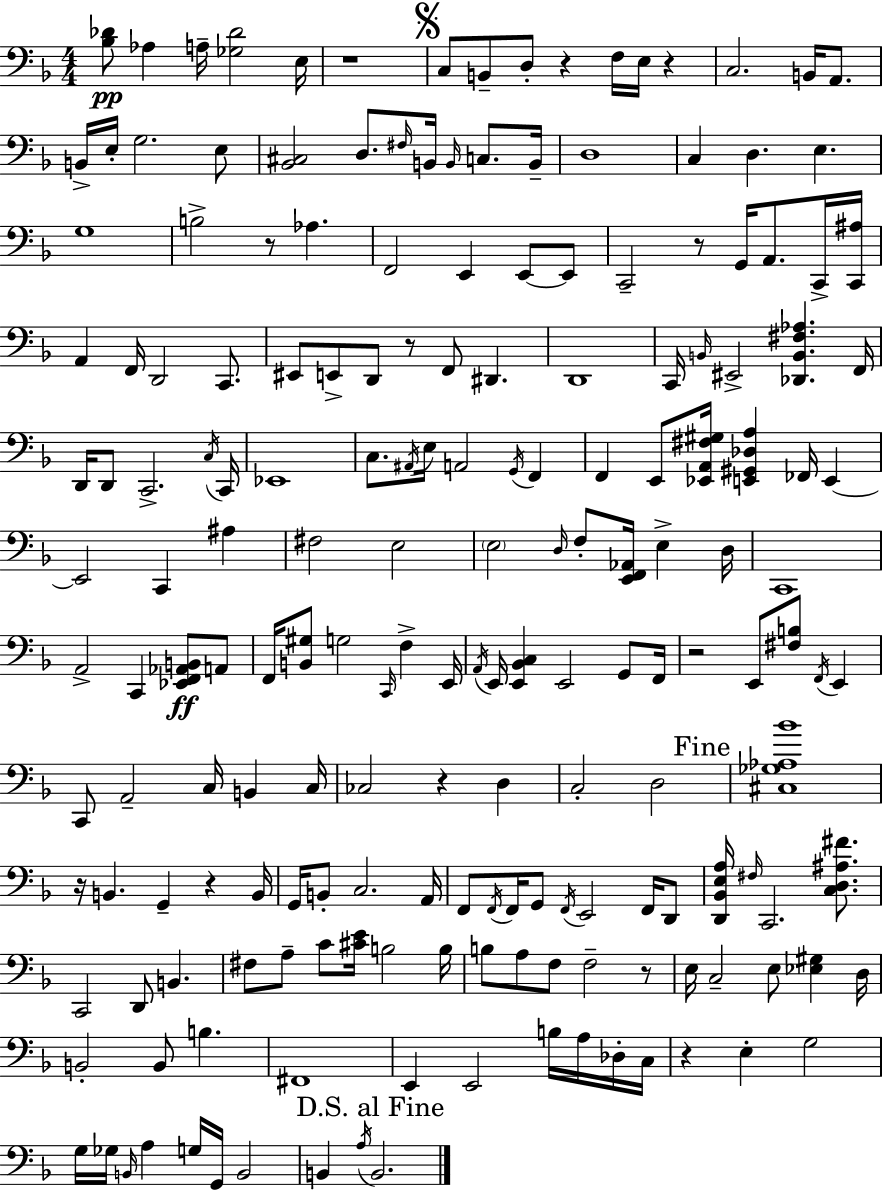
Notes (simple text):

[Bb3,Db4]/e Ab3/q A3/s [Gb3,Db4]/h E3/s R/w C3/e B2/e D3/e R/q F3/s E3/s R/q C3/h. B2/s A2/e. B2/s E3/s G3/h. E3/e [Bb2,C#3]/h D3/e. {F#3/s} B2/s {B2/s} C3/e. B2/s D3/w C3/q D3/q. E3/q. G3/w B3/h R/e Ab3/q. F2/h E2/q E2/e E2/e C2/h R/e G2/s A2/e. C2/s [C2,A#3]/s A2/q F2/s D2/h C2/e. E#2/e E2/e D2/e R/e F2/e D#2/q. D2/w C2/s {B2/s} E#2/h [Db2,B2,F#3,Ab3]/q. F2/s D2/s D2/e C2/h. {C3/s} C2/s Eb2/w C3/e. {A#2/s} E3/s A2/h {G2/s} F2/q F2/q E2/e [Eb2,A2,F#3,G#3]/s [E2,G#2,Db3,A3]/q Fb2/s E2/q E2/h C2/q A#3/q F#3/h E3/h E3/h {D3/s} F3/e [E2,F2,Ab2]/s E3/q D3/s C2/w A2/h C2/q [Eb2,F2,Ab2,B2]/e A2/e F2/s [B2,G#3]/e G3/h {C2/s} F3/q E2/s {A2/s} E2/s [E2,Bb2,C3]/q E2/h G2/e F2/s R/h E2/e [F#3,B3]/e {F2/s} E2/q C2/e A2/h C3/s B2/q C3/s Cb3/h R/q D3/q C3/h D3/h [C#3,Gb3,Ab3,Bb4]/w R/s B2/q. G2/q R/q B2/s G2/s B2/e C3/h. A2/s F2/e {F2/s} F2/s G2/e {F2/s} E2/h F2/s D2/e [D2,Bb2,E3,A3]/s {F#3/s} C2/h. [C3,D3,A#3,F#4]/e. C2/h D2/e B2/q. F#3/e A3/e C4/e [C#4,E4]/s B3/h B3/s B3/e A3/e F3/e F3/h R/e E3/s C3/h E3/e [Eb3,G#3]/q D3/s B2/h B2/e B3/q. F#2/w E2/q E2/h B3/s A3/s Db3/s C3/s R/q E3/q G3/h G3/s Gb3/s {B2/s} A3/q G3/s G2/s B2/h B2/q {A3/s} B2/h.